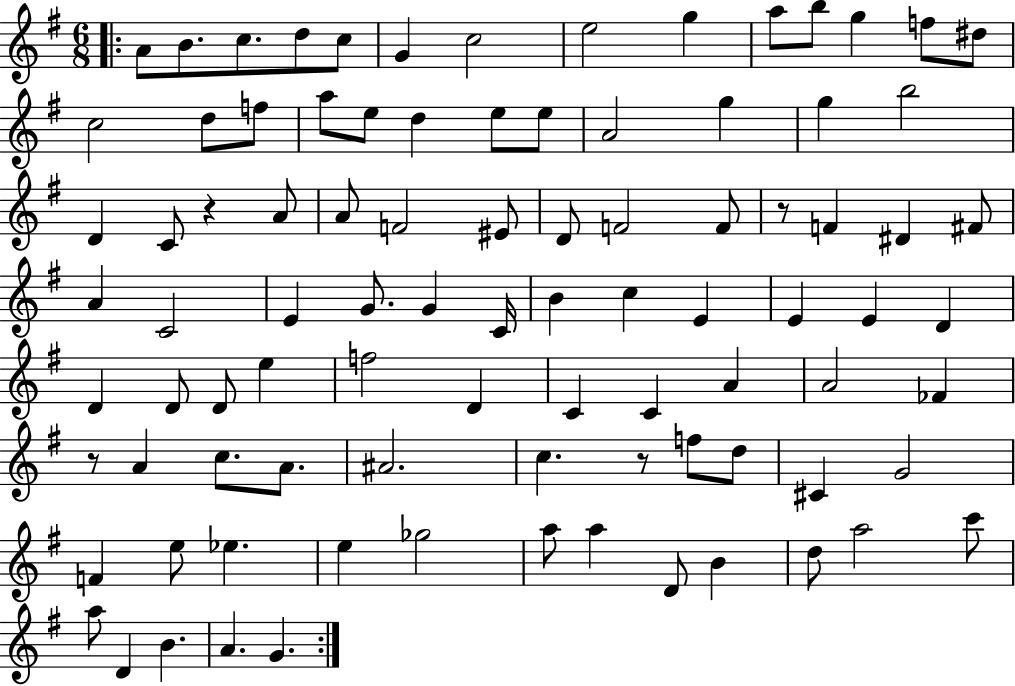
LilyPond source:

{
  \clef treble
  \numericTimeSignature
  \time 6/8
  \key g \major
  \repeat volta 2 { \bar ".|:" a'8 b'8. c''8. d''8 c''8 | g'4 c''2 | e''2 g''4 | a''8 b''8 g''4 f''8 dis''8 | \break c''2 d''8 f''8 | a''8 e''8 d''4 e''8 e''8 | a'2 g''4 | g''4 b''2 | \break d'4 c'8 r4 a'8 | a'8 f'2 eis'8 | d'8 f'2 f'8 | r8 f'4 dis'4 fis'8 | \break a'4 c'2 | e'4 g'8. g'4 c'16 | b'4 c''4 e'4 | e'4 e'4 d'4 | \break d'4 d'8 d'8 e''4 | f''2 d'4 | c'4 c'4 a'4 | a'2 fes'4 | \break r8 a'4 c''8. a'8. | ais'2. | c''4. r8 f''8 d''8 | cis'4 g'2 | \break f'4 e''8 ees''4. | e''4 ges''2 | a''8 a''4 d'8 b'4 | d''8 a''2 c'''8 | \break a''8 d'4 b'4. | a'4. g'4. | }
}